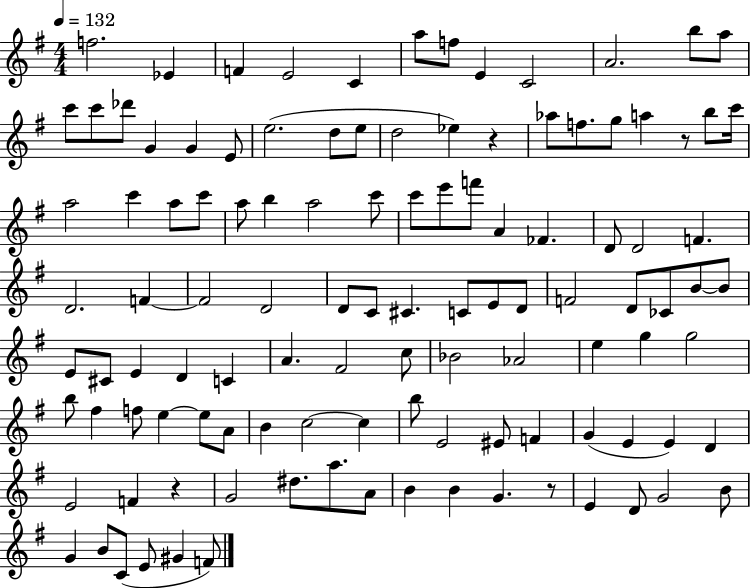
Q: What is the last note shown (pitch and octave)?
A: F4